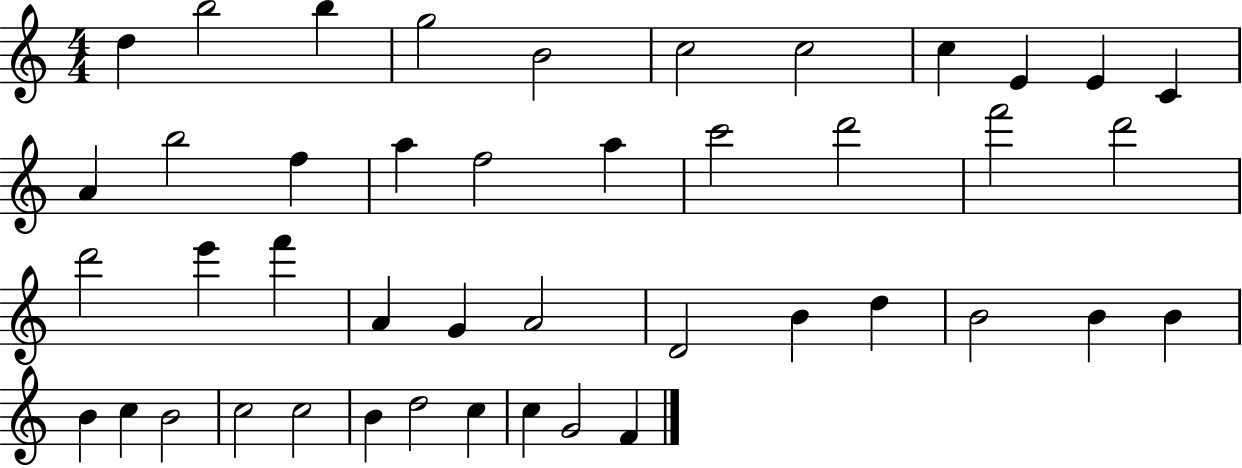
D5/q B5/h B5/q G5/h B4/h C5/h C5/h C5/q E4/q E4/q C4/q A4/q B5/h F5/q A5/q F5/h A5/q C6/h D6/h F6/h D6/h D6/h E6/q F6/q A4/q G4/q A4/h D4/h B4/q D5/q B4/h B4/q B4/q B4/q C5/q B4/h C5/h C5/h B4/q D5/h C5/q C5/q G4/h F4/q